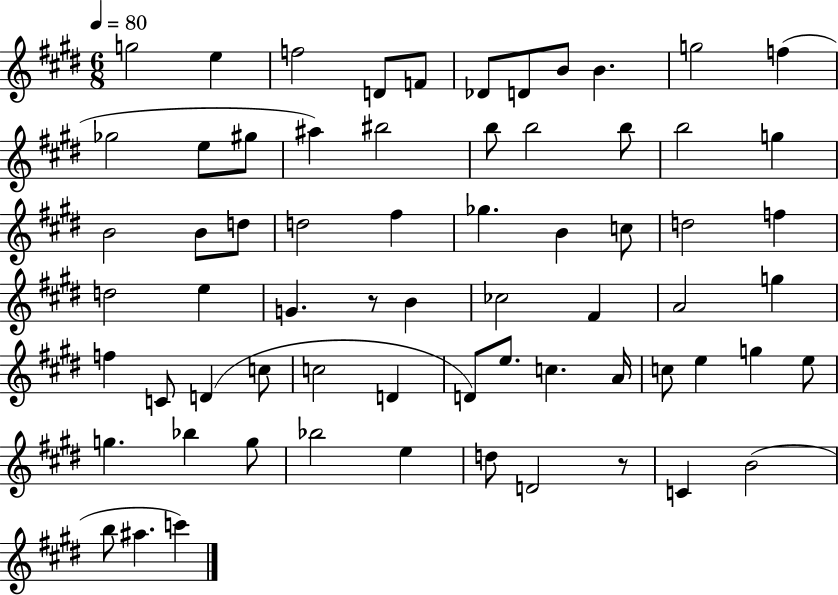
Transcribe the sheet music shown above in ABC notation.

X:1
T:
M:6/8
L:1/8
Q:1/4=80
K:E
=g4 e2 | =f4 =D =F | _D =D B B3 | =g4 (=f2 |
_g4 e ^g | ^a2) ^b4 | b b4 b | b4 =g2 |
B4 B =d | =d4 f2 | _g3 B2 =c | =d4 =f2 |
=d4 e2 | =G3 z B2 | _c4 F2 | A4 =g2 |
=f2 =C (=D2 =c | =c4 =D2 | =D) e3/2 =c3 A/2 | =c e2 =g2 e |
=g3 _b2 =g | _b4 e2 | =d =D4 z | =C2 (B4 |
b ^a3 =c'2) |]